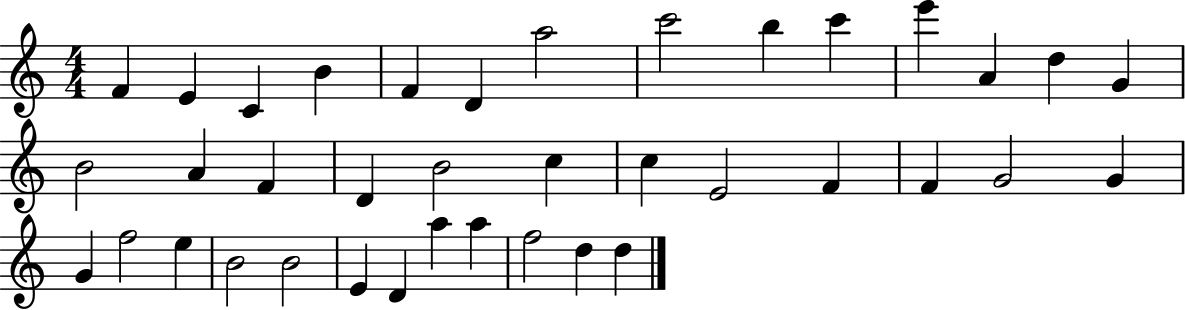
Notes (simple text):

F4/q E4/q C4/q B4/q F4/q D4/q A5/h C6/h B5/q C6/q E6/q A4/q D5/q G4/q B4/h A4/q F4/q D4/q B4/h C5/q C5/q E4/h F4/q F4/q G4/h G4/q G4/q F5/h E5/q B4/h B4/h E4/q D4/q A5/q A5/q F5/h D5/q D5/q